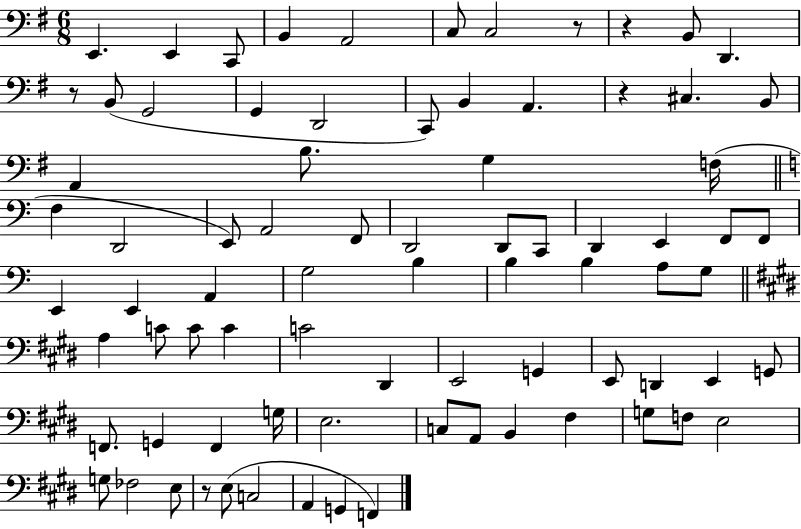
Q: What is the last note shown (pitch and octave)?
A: F2